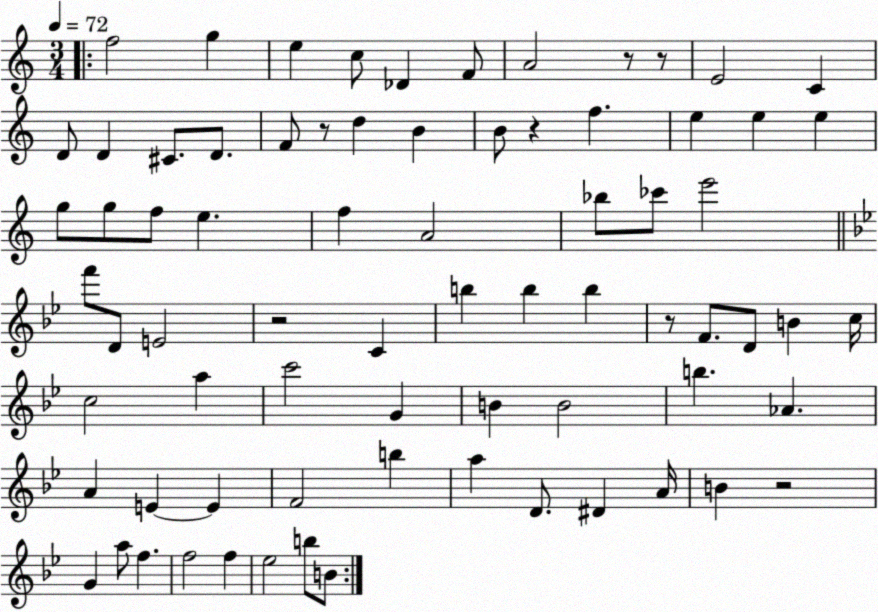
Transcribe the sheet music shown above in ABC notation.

X:1
T:
M:3/4
L:1/8
Q:1/4=72
K:C
|: f4 g2 | e2 c _D2 F | A4 z z | E4 C2 |
D D2 ^C3/2 D3/2 | F z d2 B2 | B z2 f3 | e2 e2 e2 |
g g f e3 | f2 A4 | _b _c' e'4 ||
K:Gm
f' D =E4 | z4 C2 | =b2 =b2 =b2 | z F3/2 D =B2 c/2 |
c4 a2 | c'4 G2 | =B2 =B4 | =b3 _A3 |
A2 =E2- =E2 | F4 =b2 | a2 D3/2 ^D2 A/2 | =B2 z4 |
G2 a f3 | f4 f2 | e4 =b =B :|